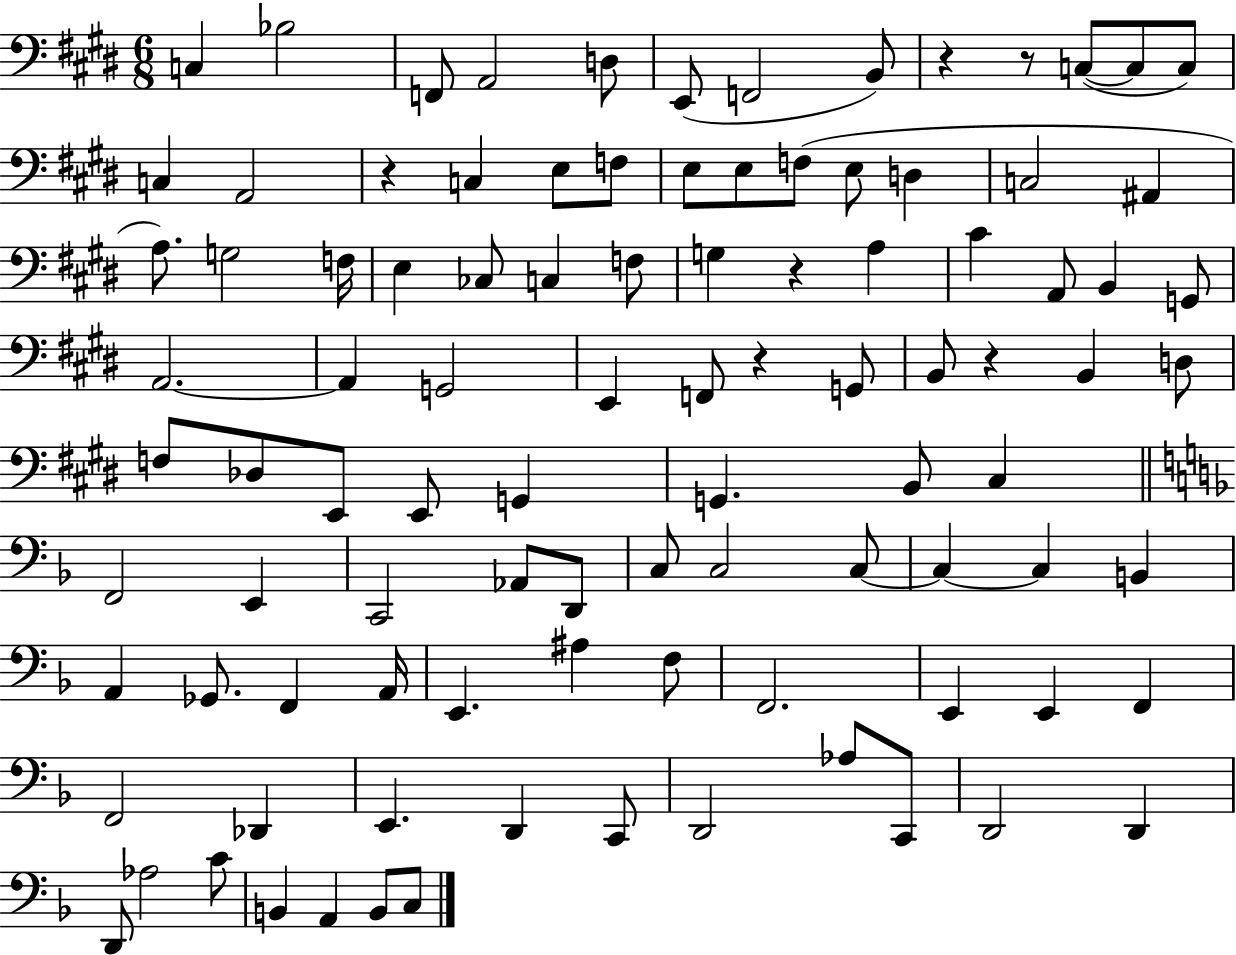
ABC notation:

X:1
T:
M:6/8
L:1/8
K:E clef=bass
=C,2 _B,4 | =F,, A,,4 =D, | (E,, =F,,4 B,,) | z2 z (=C,- =C, =C,) |
=C,2 A,,4 | z2 =C,2 E, =F, | E, E, (=F, E, =D,2 | =C,4 ^A,,2 |
A,3/2) =G,4 =F,/2 | E,2 _C, =C,2 =F, | =G,2 z2 A,2 | C2 A,, B,,2 =G,, |
A,,6- | A,,2 =G,,4 | E,,2 =F,, z2 =G,, | B,, z2 B,,2 =D, |
=F, _D, E,, E,, =G,,2 | =G,,3 B,, C,2 ||
K:Dm clef=bass
F,,4 E,,2 | C,,4 _A,, D,, | C, C,4 C,- | C,2- C,2 =B,,2 |
A,,2 _G,,3/2 F,,2 A,,/2 | E,,3 ^A,2 F, | F,,6 | E,,2 E,,2 F,,2 |
F,,4 _D,,2 | E,,3 D,,2 C,, | D,,4 _A, C,, | D,,4 D,,2 |
D,, _A,4 C | =B,,2 A,,2 =B,, C, |]